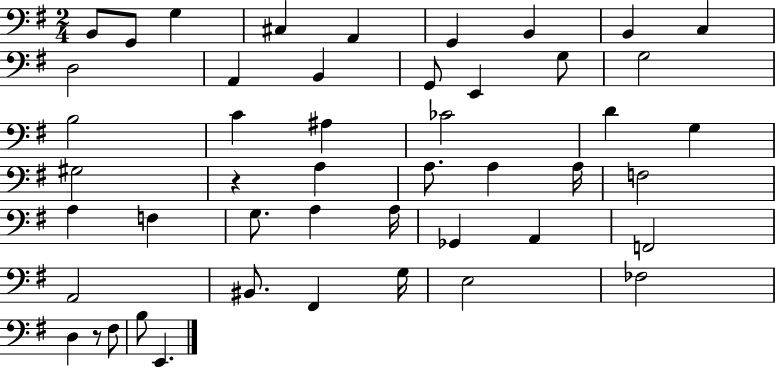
{
  \clef bass
  \numericTimeSignature
  \time 2/4
  \key g \major
  b,8 g,8 g4 | cis4 a,4 | g,4 b,4 | b,4 c4 | \break d2 | a,4 b,4 | g,8 e,4 g8 | g2 | \break b2 | c'4 ais4 | ces'2 | d'4 g4 | \break gis2 | r4 a4 | a8. a4 a16 | f2 | \break a4 f4 | g8. a4 a16 | ges,4 a,4 | f,2 | \break a,2 | bis,8. fis,4 g16 | e2 | fes2 | \break d4 r8 fis8 | b8 e,4. | \bar "|."
}